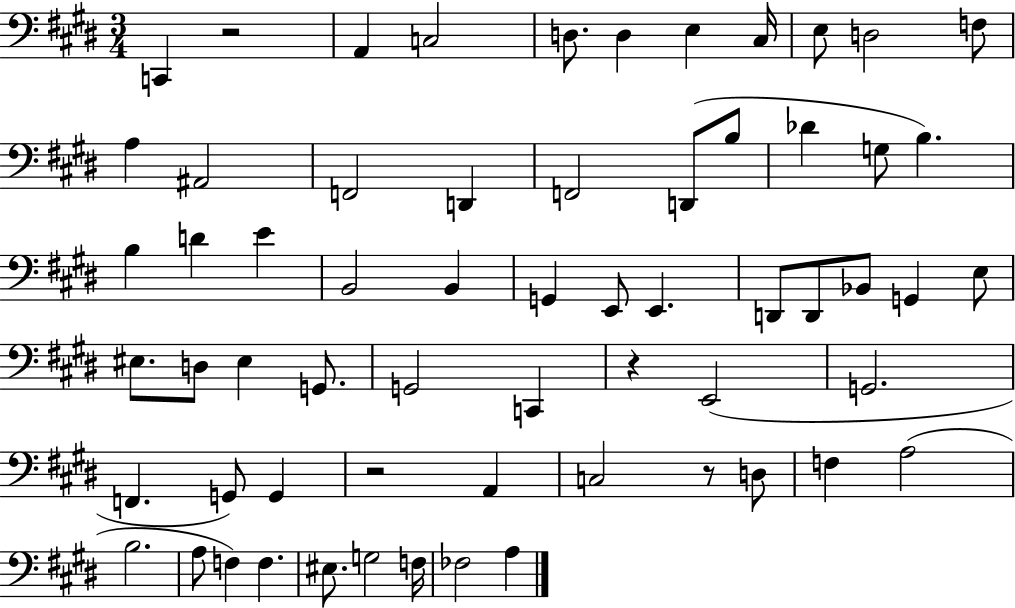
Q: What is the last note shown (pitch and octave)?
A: A3